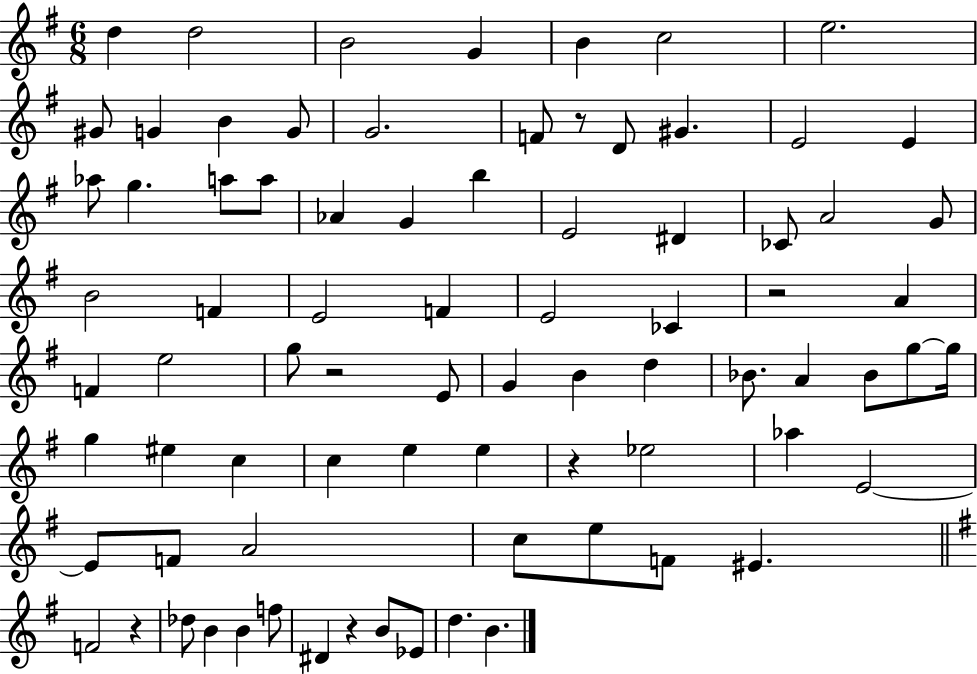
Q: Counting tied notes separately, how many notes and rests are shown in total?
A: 80